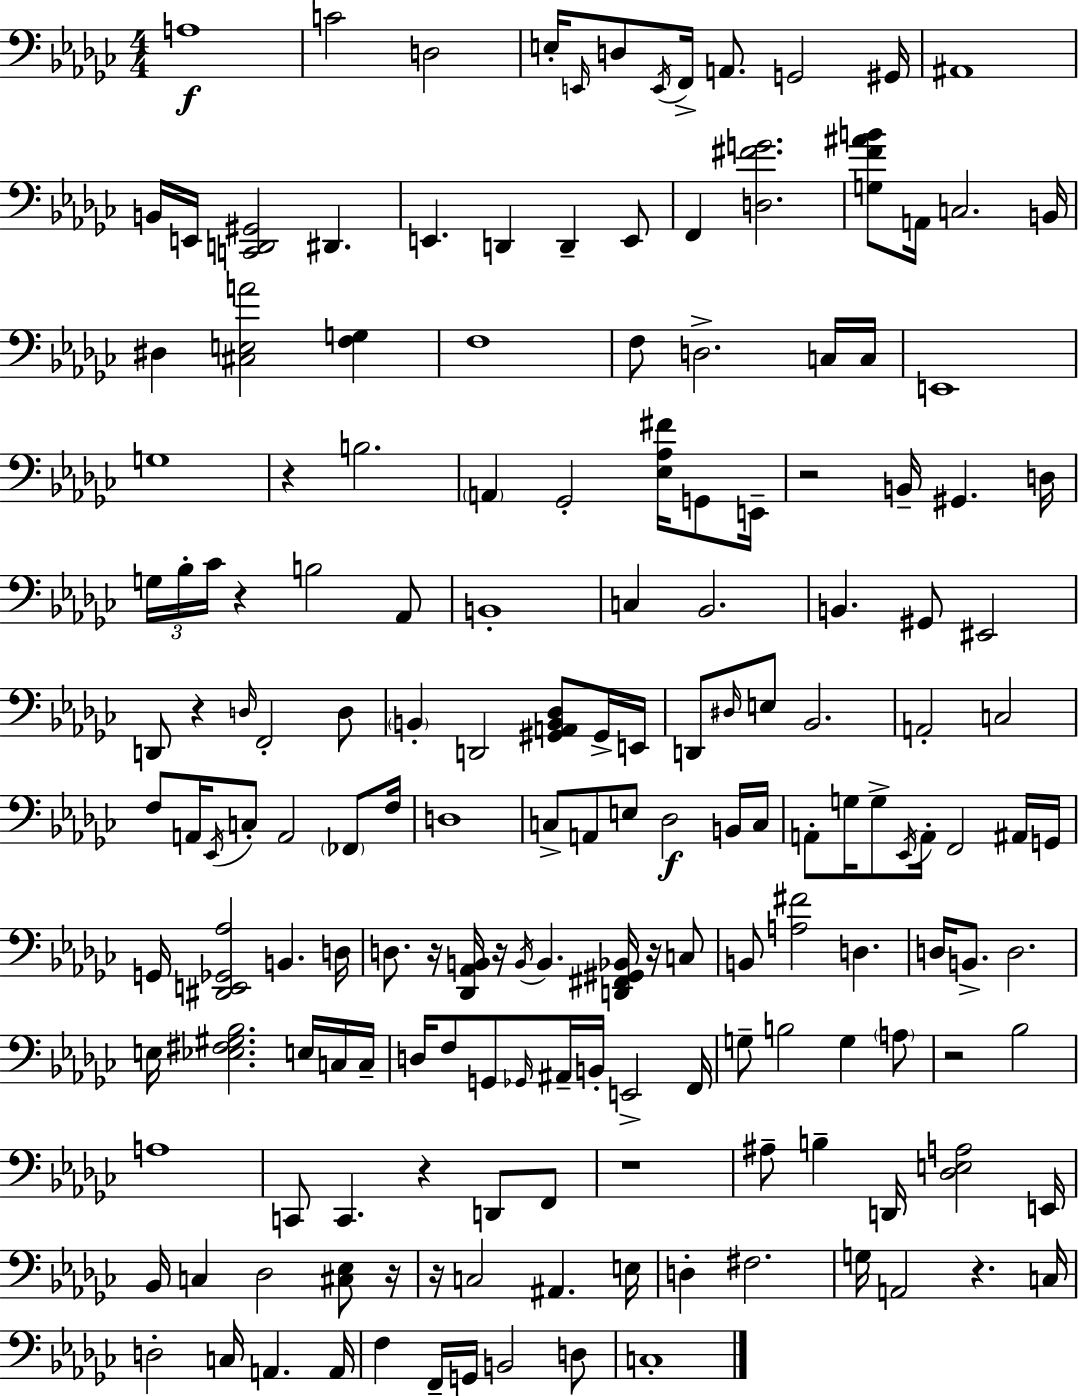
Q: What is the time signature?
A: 4/4